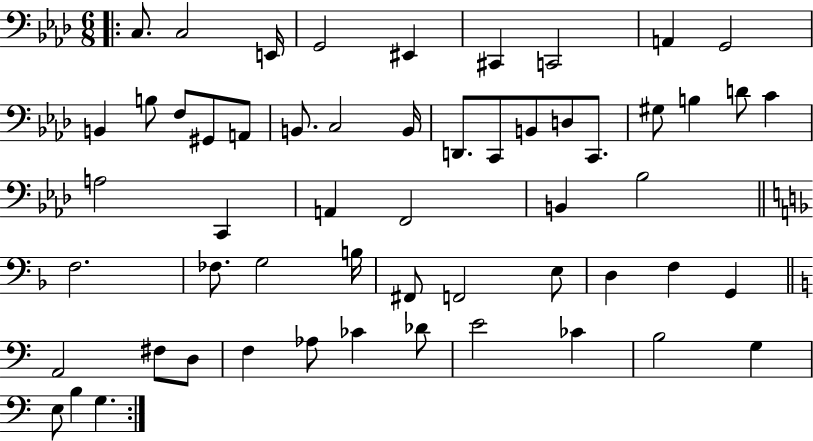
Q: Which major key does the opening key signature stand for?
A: Ab major